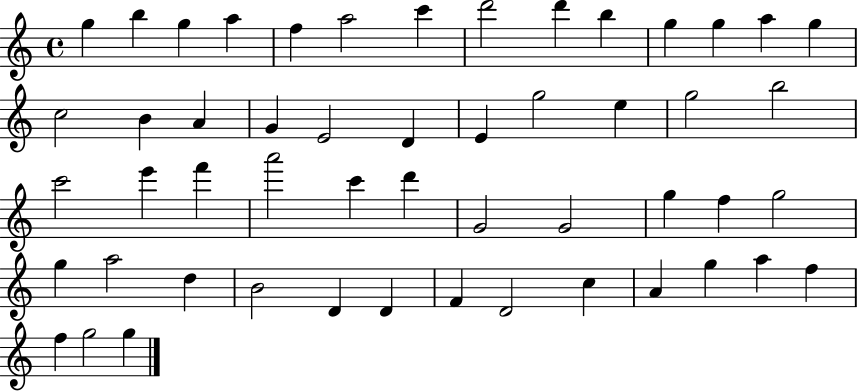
{
  \clef treble
  \time 4/4
  \defaultTimeSignature
  \key c \major
  g''4 b''4 g''4 a''4 | f''4 a''2 c'''4 | d'''2 d'''4 b''4 | g''4 g''4 a''4 g''4 | \break c''2 b'4 a'4 | g'4 e'2 d'4 | e'4 g''2 e''4 | g''2 b''2 | \break c'''2 e'''4 f'''4 | a'''2 c'''4 d'''4 | g'2 g'2 | g''4 f''4 g''2 | \break g''4 a''2 d''4 | b'2 d'4 d'4 | f'4 d'2 c''4 | a'4 g''4 a''4 f''4 | \break f''4 g''2 g''4 | \bar "|."
}